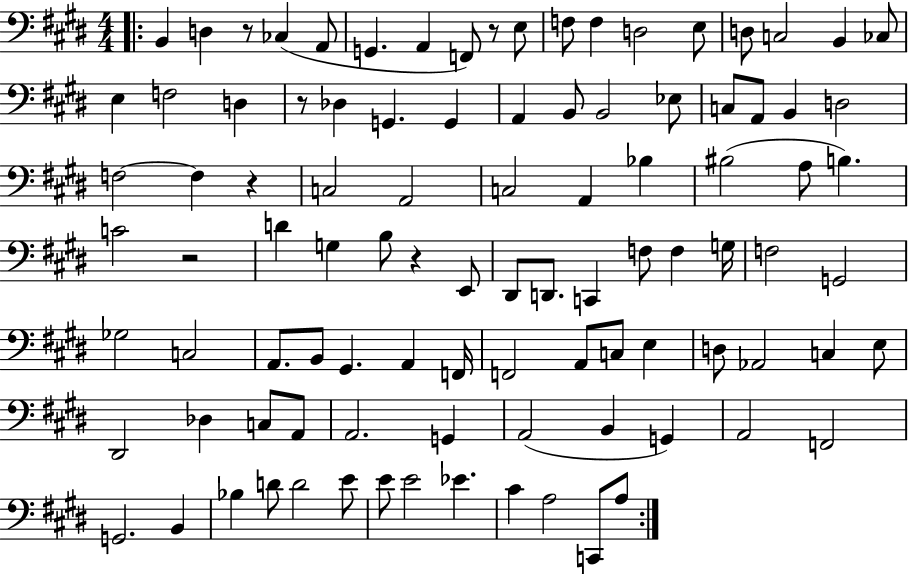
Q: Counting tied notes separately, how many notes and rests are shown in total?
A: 98